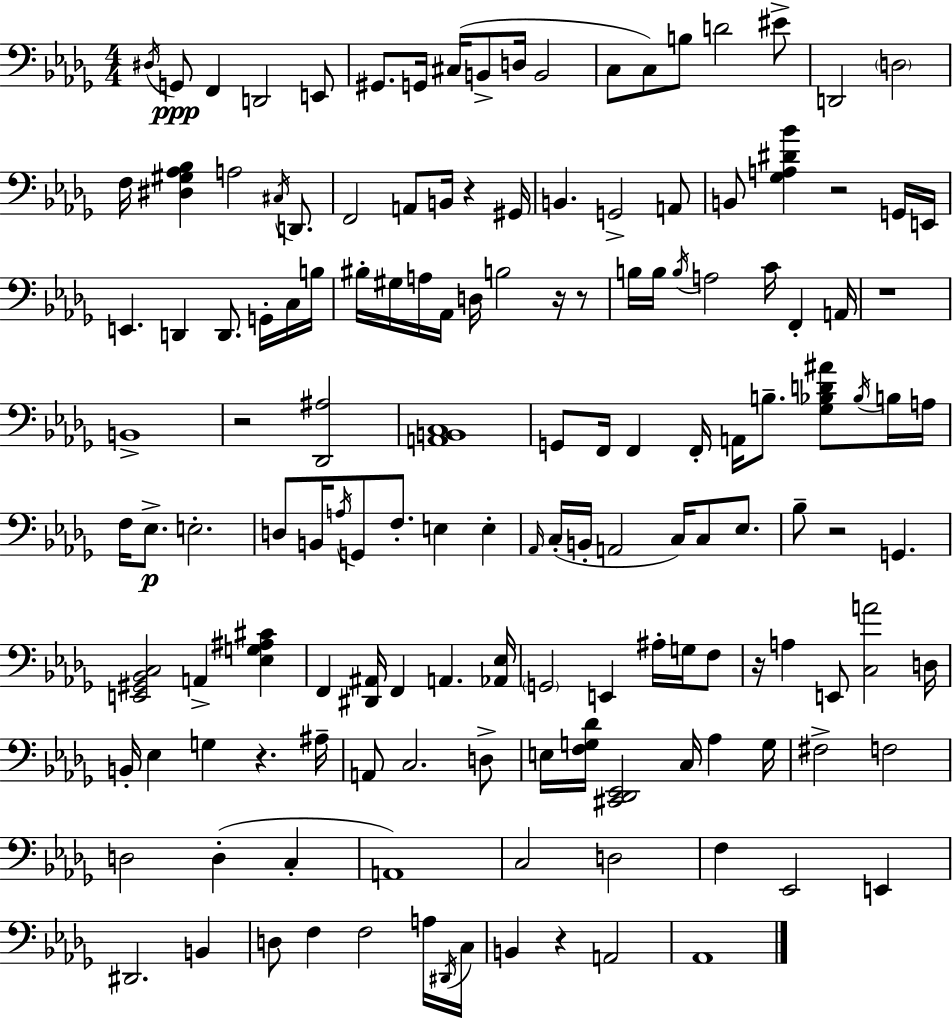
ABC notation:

X:1
T:
M:4/4
L:1/8
K:Bbm clef=bass
{/^D,/2} !ppp!=G,, F,,2 =D,,4 =E,, | ^G,,3/2 =G,,/2 (^C,/2 !accent!=B,, =D,/2 =B,,4 | C, C,) =B, =D4 !accent!^E | =D,,4 =D,4 |
F,/2 [^D,^G,A,B,]2 =A,4 {/^C,/2} =D,,3/2 | F,,4 =A,, =B,,/2 z2 ^G,,/2 | =B,,3 !accent!=G,,4 =A,, | =B,, [G,=A,^D_B]2 z4 =G,,/2 =E,,/2 |
=E,,3 =D,,2 =D,,3/2 .=G,,/2 C,/2 =B,/2 | .^B,/2 ^G,/2 =A,/2 _A,,/2 =D,/2 =B,4 z/2 z | =B,/2 =B,/2 {/=B,/2} =A,4 C/2 .F,,2 =A,,/2 | z8 |
!accent!=B,,8 | z4 [D,,^A,]4 | [=A,,=B,,C,]8 | =G,, F,,/2 F,,2 .F,,/2 =A,,/2 !tenuto!=B,3/2 [_G,_B,=D^A] {/_B,/2} =B,/2 =A,/2 |
F,/2 !p!!accent!E,3/2 .=E,6 | =D, =B,,/2 {/=A,/2} =G,, .F,3/2 =E,2 .=E,2 | {A,,/2} (.C,/2 .=B,,/2 =A,,4 C,/2) C, E,3/2 | !tenuto!B, z4 =G,,3 |
[=E,,^G,,B,,C,]4 !accent!=A,,2 [_E,=G,^A,^C]2 | F,,2 [^D,,^A,,]/2 F,,2 =A,,3 [_A,,E,]/2 | =G,,4 =E,,2 .^A,/2 =G,/2 F, | z/2 =A,2 =E,, [C,=A]4 =D,/2 |
.=B,,/2 E,2 =G,2 z3 !tenuto!^A,/2 | =A,, C,6 !accent!=D, | =E,/2 [F,=G,D]/2 [^C,,D,,_E,,]4 =C,/2 A,2 =G,/2 | !accent!^F,4 =F,4 |
=D,4 (.=D,2 .C,2 | =A,,8) | C,4 =D,4 | F,2 E,,4 =E,,2 |
^D,,6 =B,,2 | =D, F,2 F,4 =A,/2 {/^D,,/2} C,/2 | =B,,2 z2 =A,,4 | A,,8 |]